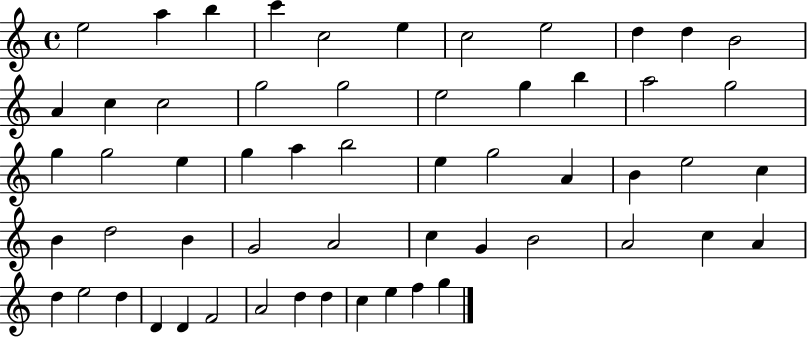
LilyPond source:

{
  \clef treble
  \time 4/4
  \defaultTimeSignature
  \key c \major
  e''2 a''4 b''4 | c'''4 c''2 e''4 | c''2 e''2 | d''4 d''4 b'2 | \break a'4 c''4 c''2 | g''2 g''2 | e''2 g''4 b''4 | a''2 g''2 | \break g''4 g''2 e''4 | g''4 a''4 b''2 | e''4 g''2 a'4 | b'4 e''2 c''4 | \break b'4 d''2 b'4 | g'2 a'2 | c''4 g'4 b'2 | a'2 c''4 a'4 | \break d''4 e''2 d''4 | d'4 d'4 f'2 | a'2 d''4 d''4 | c''4 e''4 f''4 g''4 | \break \bar "|."
}